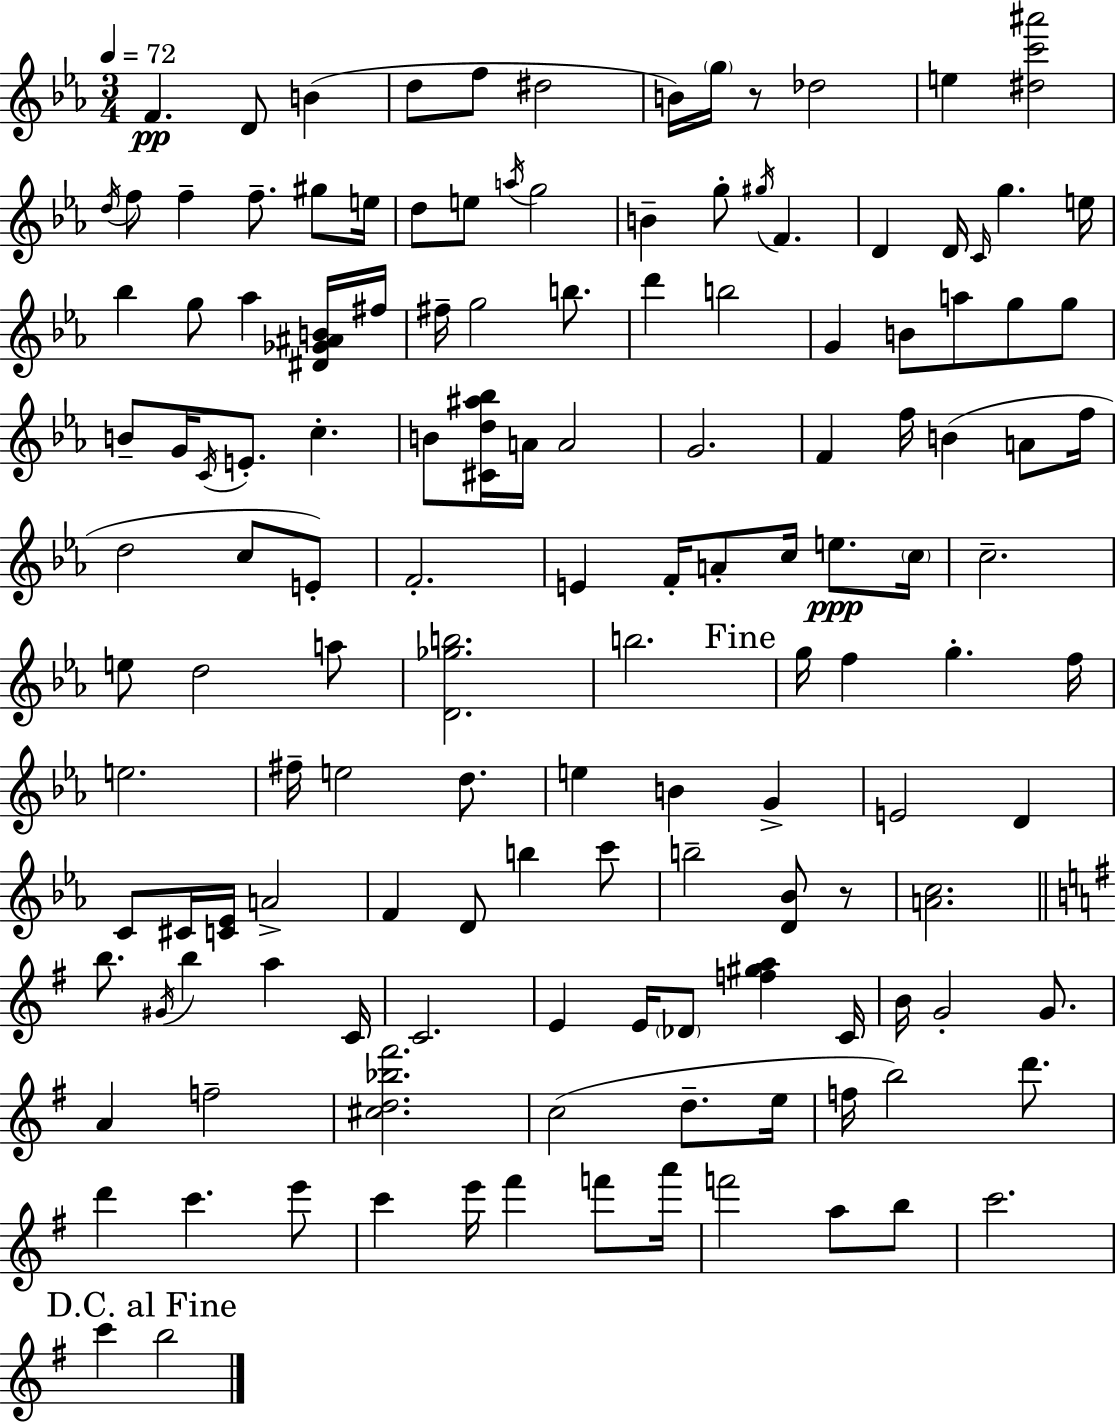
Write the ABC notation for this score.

X:1
T:
M:3/4
L:1/8
Q:1/4=72
K:Cm
!pp!F3 D (=B2 | d f ^d4 | =B/2) g/2 z _d4 | =e2 [^dc'^a']4 |
{/d/2} f !tenuto!f2 !tenuto!f3/2 ^g =e/2 | d =e {/=a/2} g4 | !tenuto!=B2 .g {/^g/2} F3 | D2 D/2 {C/2} g3 =e/2 |
b2 g a2 [^D_G^A=B]/2 ^f/2 | !tenuto!^f/2 g4 =b3/2 | d'2 =b4 | G2 =B =a g g |
!tenuto!=B G/2 {/C/2} .=E3/2 .c3 | =B [^Cd^a_b]/2 =A/2 =A4 | G6 | F2 f/2 (=B2 =A f/2 |
d4 c .=E) | .F6 | =E2 .F/2 .=A c/2 !ppp!=e3/2 c/2 | !tenuto!c6 |
=e d4 =a | [D_g=b]6 | =b6 "^Fine"| g/2 f2 .g3 f/2 |
=e6 | !tenuto!^f/2 =e4 d3/2 | =e2 =B2 !accent!G2 | =E4 D2 |
C ^C/2 [=CE]/2 !accent!=A4 | F2 D =b2 c' | !tenuto!=b4 [D_B] z | [=Ac]6 ||
K:Em
b3/2 {/^G/2} b2 a2 C/2 | C6 | E2 E/2 _D [=f^ga]2 C/2 | B/2 .G4 G3/2 |
A2 !tenuto!=f4 | [^cd_bf']6 | (c4 !tenuto!d3/2 e/2 | =f/2 b4) d'3/2 |
d'2 c'3 e' | c'2 e'/2 f'2 =f' a'/2 | =f'4 a b | c'6 |
c'2 b4 "^D.C. al Fine"|]